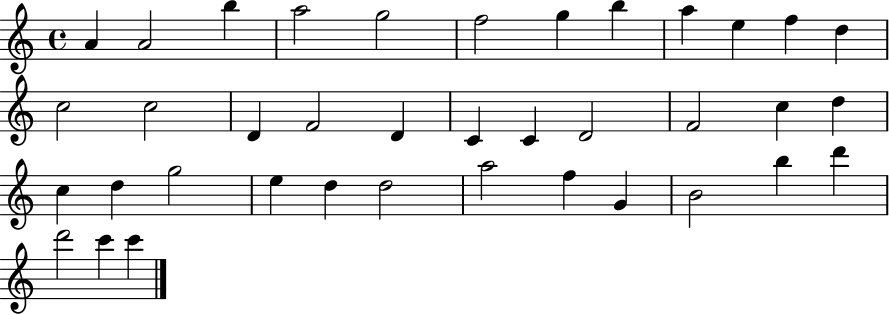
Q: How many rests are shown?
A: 0